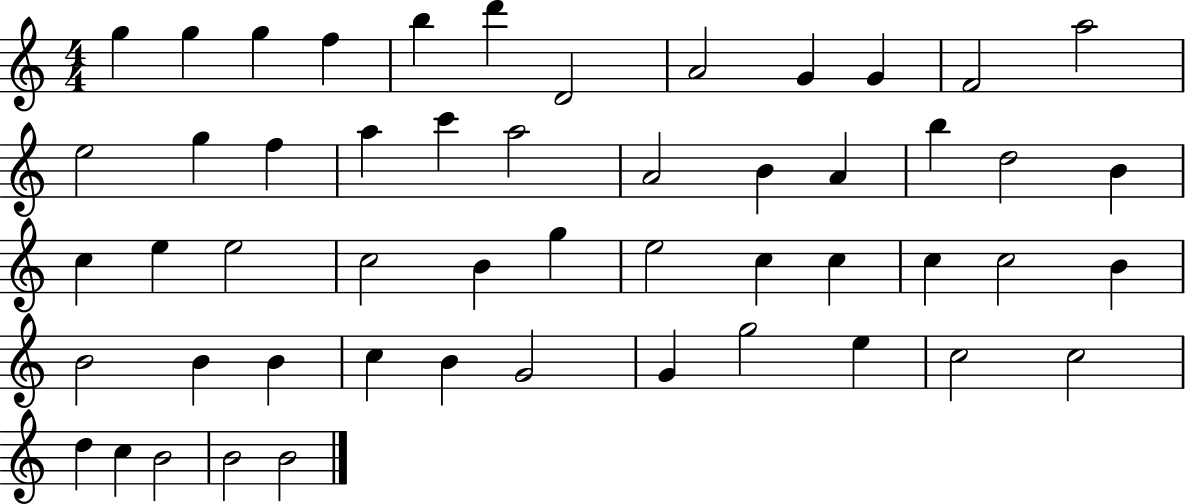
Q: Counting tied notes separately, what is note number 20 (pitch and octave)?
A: B4